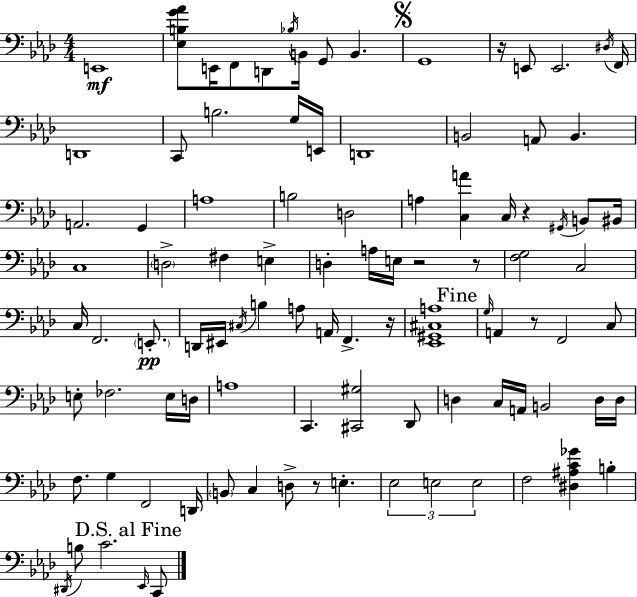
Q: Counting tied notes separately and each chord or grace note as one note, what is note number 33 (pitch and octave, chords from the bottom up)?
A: B2